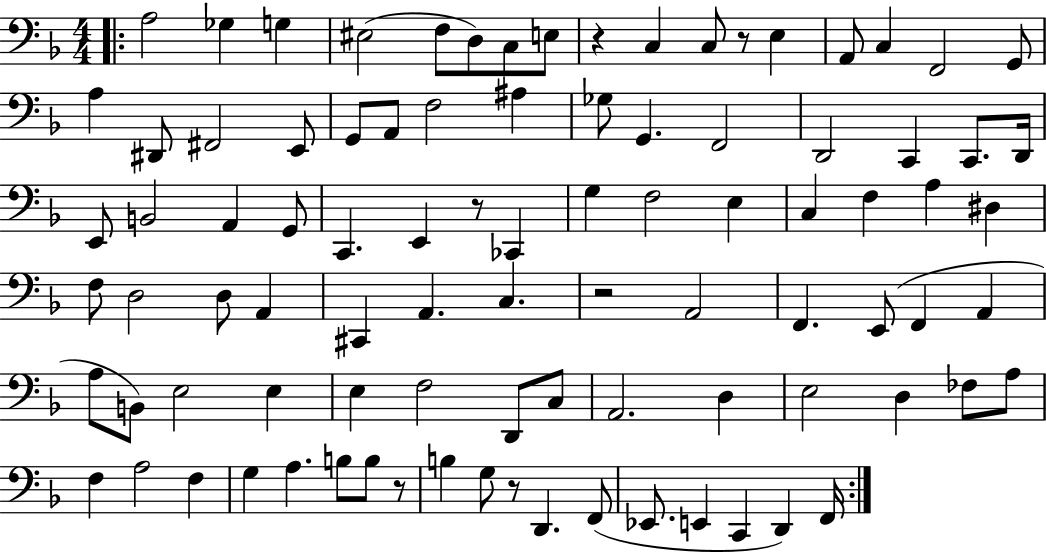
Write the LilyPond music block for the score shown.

{
  \clef bass
  \numericTimeSignature
  \time 4/4
  \key f \major
  \repeat volta 2 { \bar ".|:" a2 ges4 g4 | eis2( f8 d8) c8 e8 | r4 c4 c8 r8 e4 | a,8 c4 f,2 g,8 | \break a4 dis,8 fis,2 e,8 | g,8 a,8 f2 ais4 | ges8 g,4. f,2 | d,2 c,4 c,8. d,16 | \break e,8 b,2 a,4 g,8 | c,4. e,4 r8 ces,4 | g4 f2 e4 | c4 f4 a4 dis4 | \break f8 d2 d8 a,4 | cis,4 a,4. c4. | r2 a,2 | f,4. e,8( f,4 a,4 | \break a8 b,8) e2 e4 | e4 f2 d,8 c8 | a,2. d4 | e2 d4 fes8 a8 | \break f4 a2 f4 | g4 a4. b8 b8 r8 | b4 g8 r8 d,4. f,8( | ees,8. e,4 c,4 d,4) f,16 | \break }
}